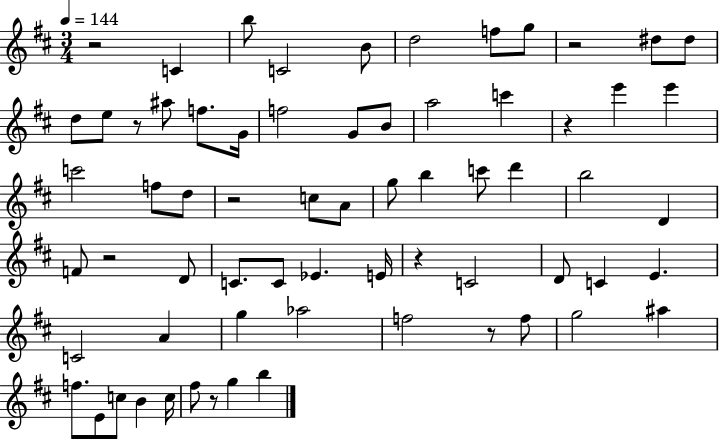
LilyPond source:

{
  \clef treble
  \numericTimeSignature
  \time 3/4
  \key d \major
  \tempo 4 = 144
  r2 c'4 | b''8 c'2 b'8 | d''2 f''8 g''8 | r2 dis''8 dis''8 | \break d''8 e''8 r8 ais''8 f''8. g'16 | f''2 g'8 b'8 | a''2 c'''4 | r4 e'''4 e'''4 | \break c'''2 f''8 d''8 | r2 c''8 a'8 | g''8 b''4 c'''8 d'''4 | b''2 d'4 | \break f'8 r2 d'8 | c'8. c'8 ees'4. e'16 | r4 c'2 | d'8 c'4 e'4. | \break c'2 a'4 | g''4 aes''2 | f''2 r8 f''8 | g''2 ais''4 | \break f''8. e'8 c''8 b'4 c''16 | fis''8 r8 g''4 b''4 | \bar "|."
}